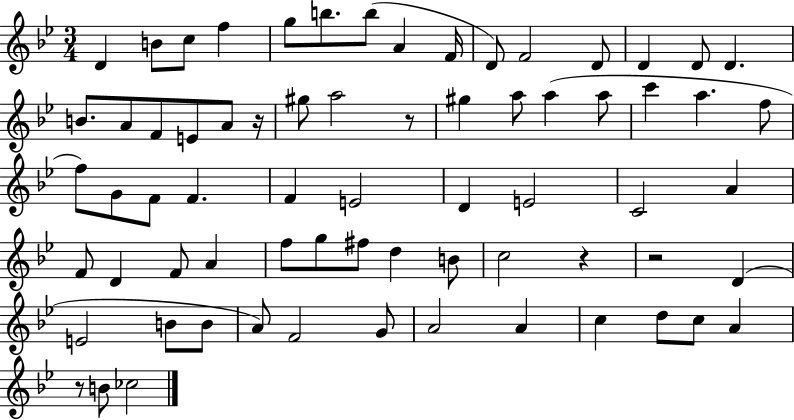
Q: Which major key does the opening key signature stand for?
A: Bb major